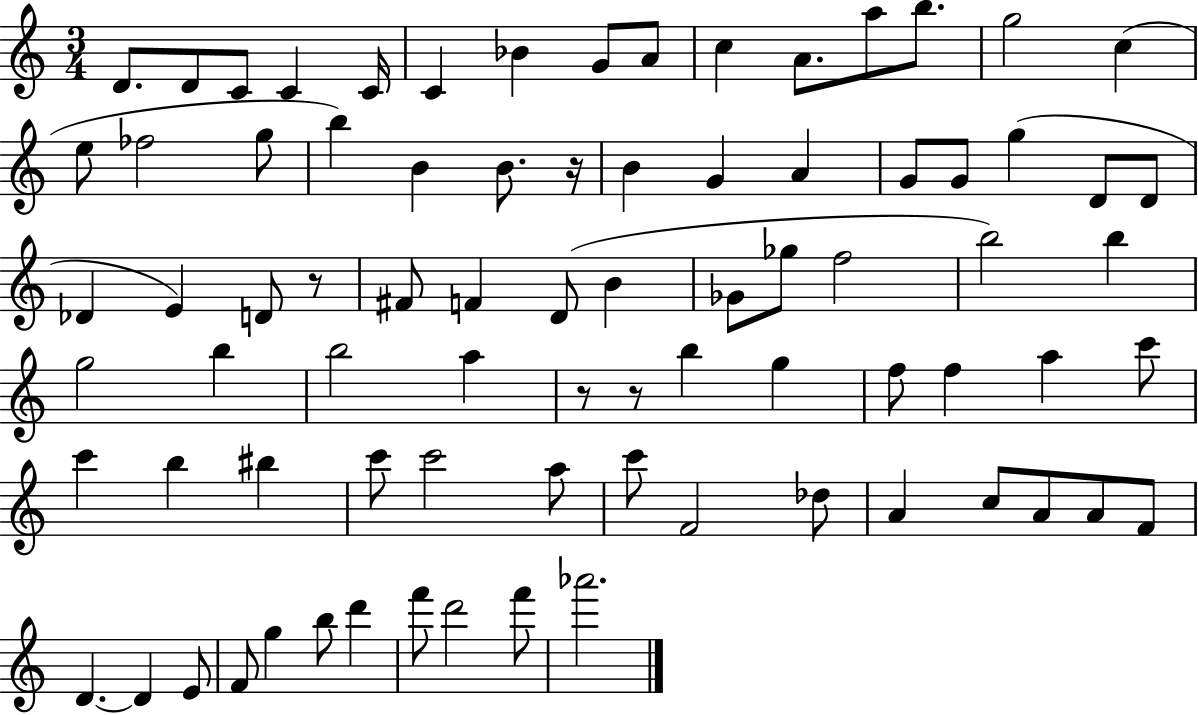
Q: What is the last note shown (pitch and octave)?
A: Ab6